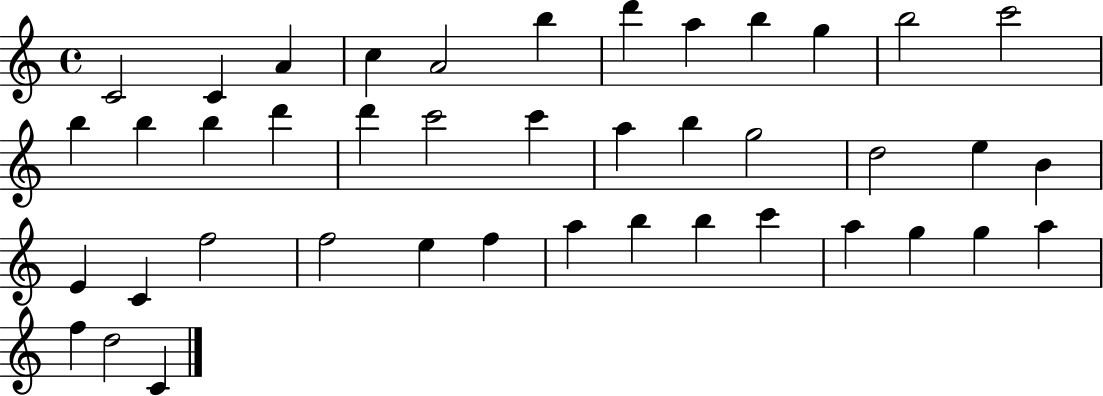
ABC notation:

X:1
T:
M:C
L:1/8
K:C
C4 C2 A2 | c2 A4 b2 | d'2 a2 b2 g2 | b4 c'4 |
b2 b2 b2 d'2 | d'2 c'4 c'2 | a2 b2 g4 | d4 e2 B2 |
E2 C2 f4 | f4 e2 f2 | a2 b2 b2 c'2 | a2 g2 g2 a2 |
f2 d4 C2 |]